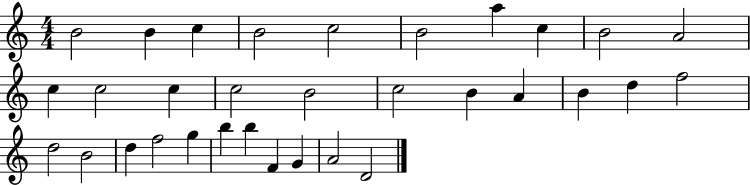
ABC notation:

X:1
T:
M:4/4
L:1/8
K:C
B4 B2 c2 | B4 c4 | B4 a2 c2 | B4 A4 |
c2 c4 c2 | c4 B4 | c4 B2 A2 | B2 d2 f4 |
d4 B4 | d2 f4 g2 | b2 b2 F2 G2 | A4 D4 |]